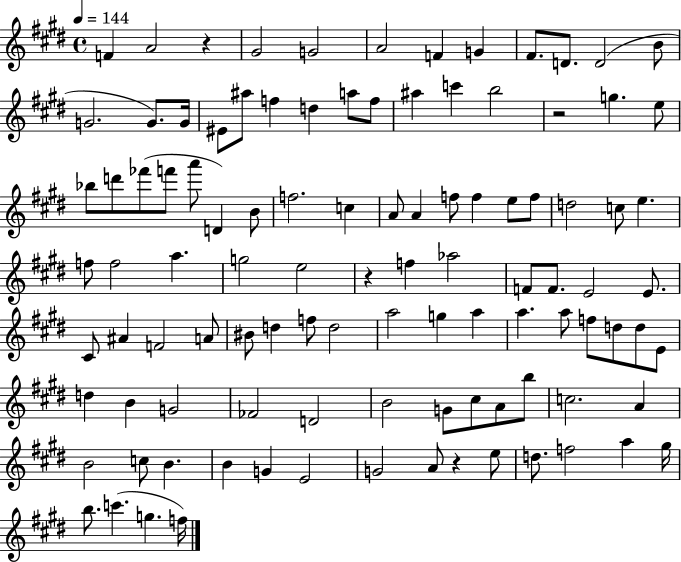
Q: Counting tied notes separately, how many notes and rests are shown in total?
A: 104